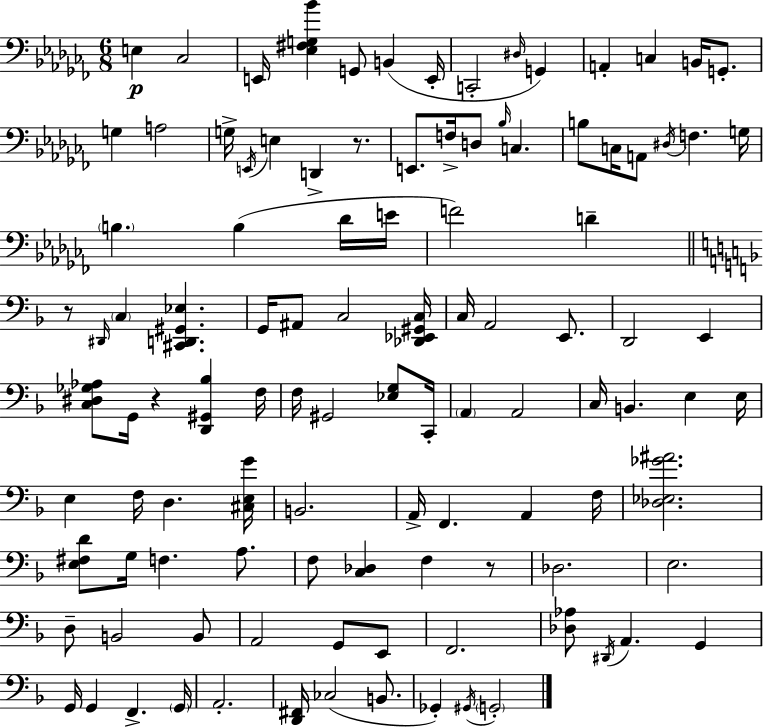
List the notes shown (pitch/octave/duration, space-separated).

E3/q Cb3/h E2/s [Eb3,F#3,G3,Bb4]/q G2/e B2/q E2/s C2/h {D#3/s} G2/q A2/q C3/q B2/s G2/e. G3/q A3/h G3/s {E2/s} E3/q D2/q R/e. E2/e. F3/s D3/e {Bb3/s} C3/q. B3/e C3/s A2/e {D#3/s} F3/q. G3/s B3/q. B3/q Db4/s E4/s F4/h D4/q R/e {D#2/s} C3/q [C#2,D2,G#2,Eb3]/q. G2/s A#2/e C3/h [Db2,Eb2,G#2,C3]/s C3/s A2/h E2/e. D2/h E2/q [C3,D#3,Gb3,Ab3]/e G2/s R/q [D2,G#2,Bb3]/q F3/s F3/s G#2/h [Eb3,G3]/e C2/s A2/q A2/h C3/s B2/q. E3/q E3/s E3/q F3/s D3/q. [C#3,E3,G4]/s B2/h. A2/s F2/q. A2/q F3/s [Db3,Eb3,Gb4,A#4]/h. [E3,F#3,D4]/e G3/s F3/q. A3/e. F3/e [C3,Db3]/q F3/q R/e Db3/h. E3/h. D3/e B2/h B2/e A2/h G2/e E2/e F2/h. [Db3,Ab3]/e {D#2/s} A2/q. G2/q G2/s G2/q F2/q. G2/s A2/h. [D2,F#2]/s Cb3/h B2/e. Gb2/q {G#2/s} G2/h